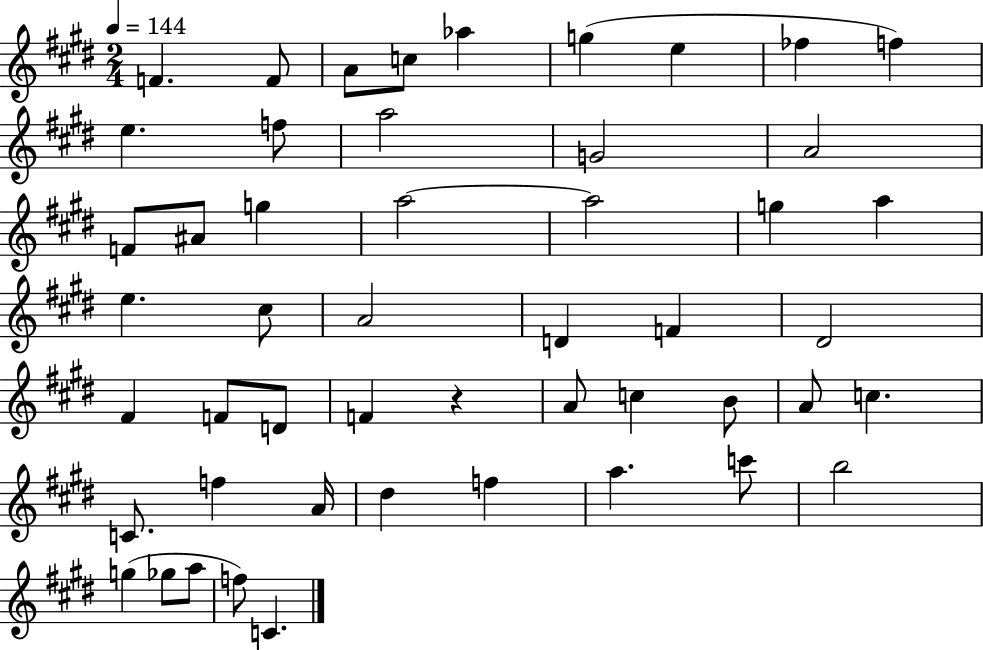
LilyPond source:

{
  \clef treble
  \numericTimeSignature
  \time 2/4
  \key e \major
  \tempo 4 = 144
  f'4. f'8 | a'8 c''8 aes''4 | g''4( e''4 | fes''4 f''4) | \break e''4. f''8 | a''2 | g'2 | a'2 | \break f'8 ais'8 g''4 | a''2~ | a''2 | g''4 a''4 | \break e''4. cis''8 | a'2 | d'4 f'4 | dis'2 | \break fis'4 f'8 d'8 | f'4 r4 | a'8 c''4 b'8 | a'8 c''4. | \break c'8. f''4 a'16 | dis''4 f''4 | a''4. c'''8 | b''2 | \break g''4( ges''8 a''8 | f''8) c'4. | \bar "|."
}